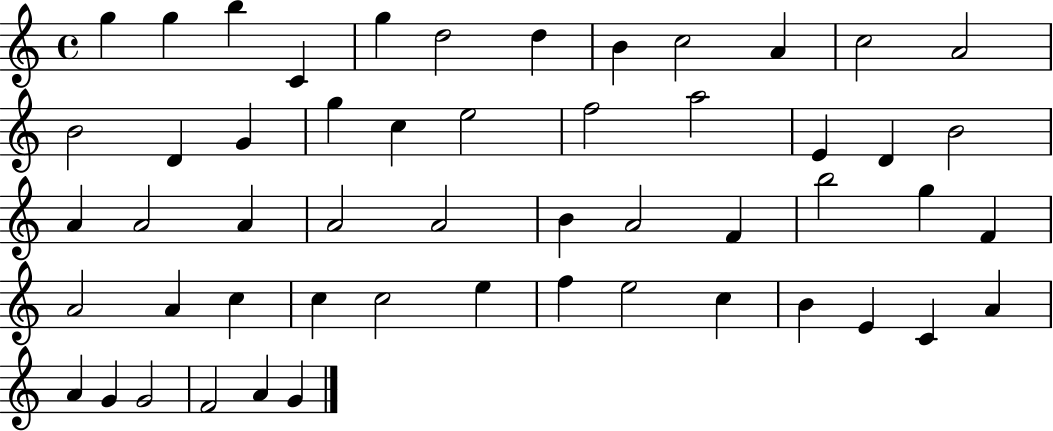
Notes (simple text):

G5/q G5/q B5/q C4/q G5/q D5/h D5/q B4/q C5/h A4/q C5/h A4/h B4/h D4/q G4/q G5/q C5/q E5/h F5/h A5/h E4/q D4/q B4/h A4/q A4/h A4/q A4/h A4/h B4/q A4/h F4/q B5/h G5/q F4/q A4/h A4/q C5/q C5/q C5/h E5/q F5/q E5/h C5/q B4/q E4/q C4/q A4/q A4/q G4/q G4/h F4/h A4/q G4/q